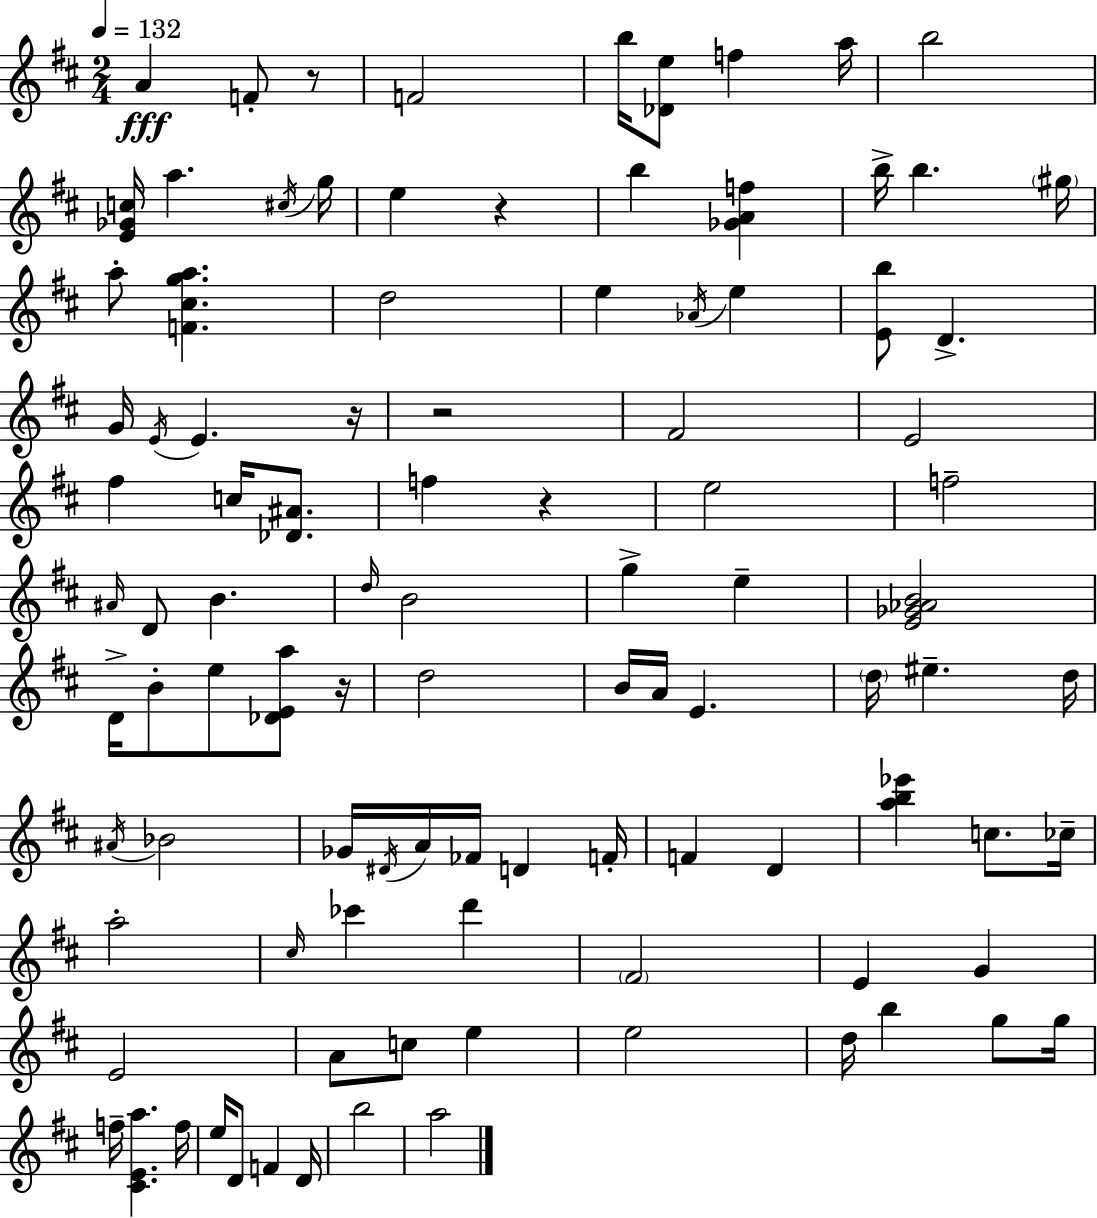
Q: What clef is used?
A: treble